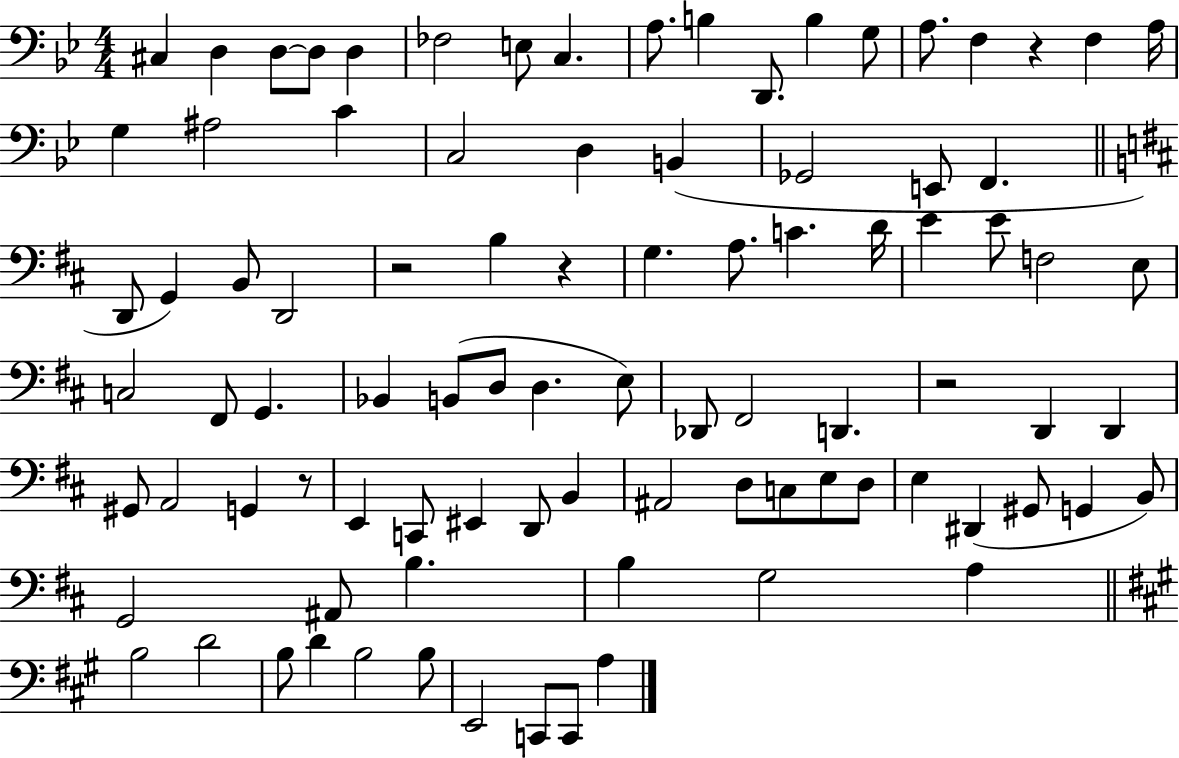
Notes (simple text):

C#3/q D3/q D3/e D3/e D3/q Fb3/h E3/e C3/q. A3/e. B3/q D2/e. B3/q G3/e A3/e. F3/q R/q F3/q A3/s G3/q A#3/h C4/q C3/h D3/q B2/q Gb2/h E2/e F2/q. D2/e G2/q B2/e D2/h R/h B3/q R/q G3/q. A3/e. C4/q. D4/s E4/q E4/e F3/h E3/e C3/h F#2/e G2/q. Bb2/q B2/e D3/e D3/q. E3/e Db2/e F#2/h D2/q. R/h D2/q D2/q G#2/e A2/h G2/q R/e E2/q C2/e E#2/q D2/e B2/q A#2/h D3/e C3/e E3/e D3/e E3/q D#2/q G#2/e G2/q B2/e G2/h A#2/e B3/q. B3/q G3/h A3/q B3/h D4/h B3/e D4/q B3/h B3/e E2/h C2/e C2/e A3/q